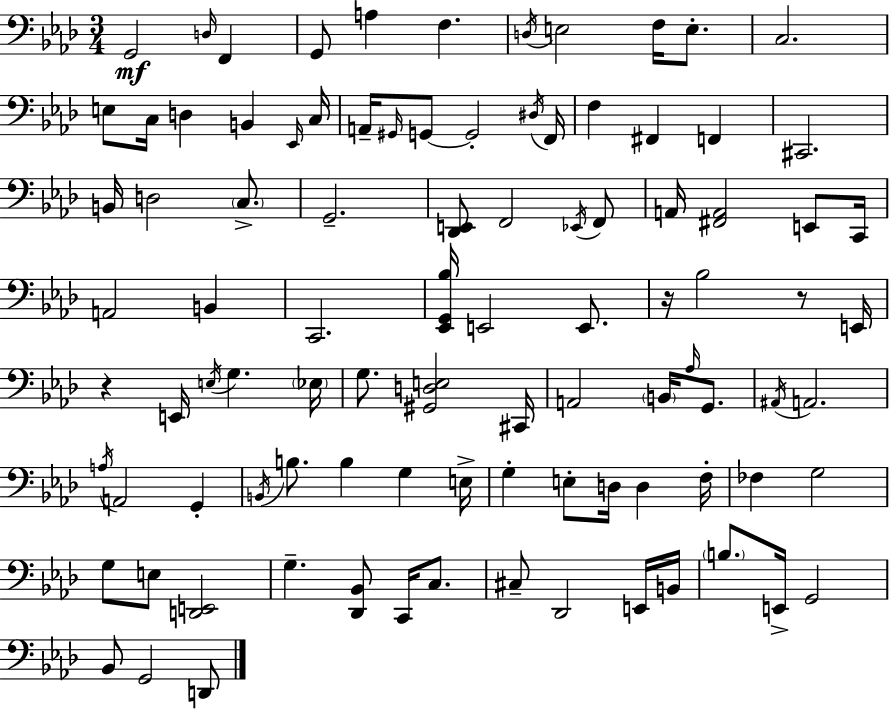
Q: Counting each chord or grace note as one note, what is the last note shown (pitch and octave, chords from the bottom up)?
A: D2